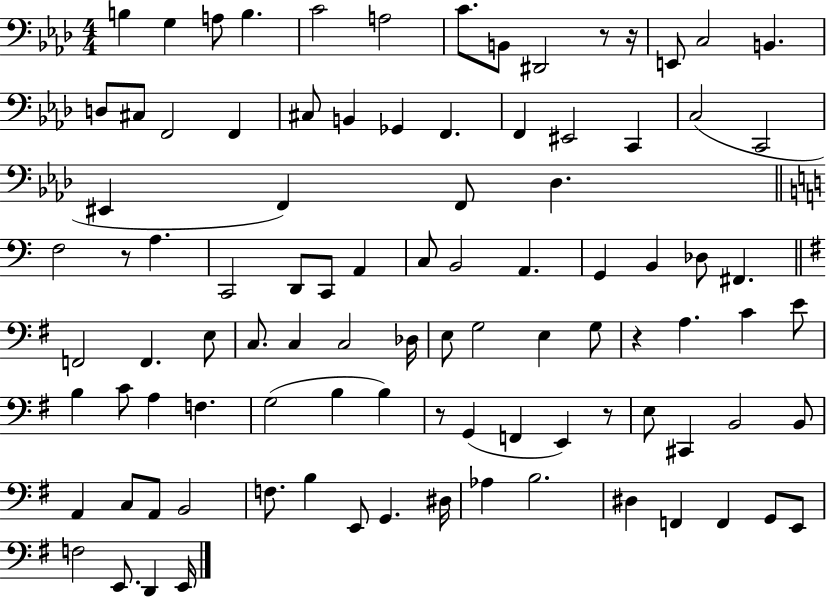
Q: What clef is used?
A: bass